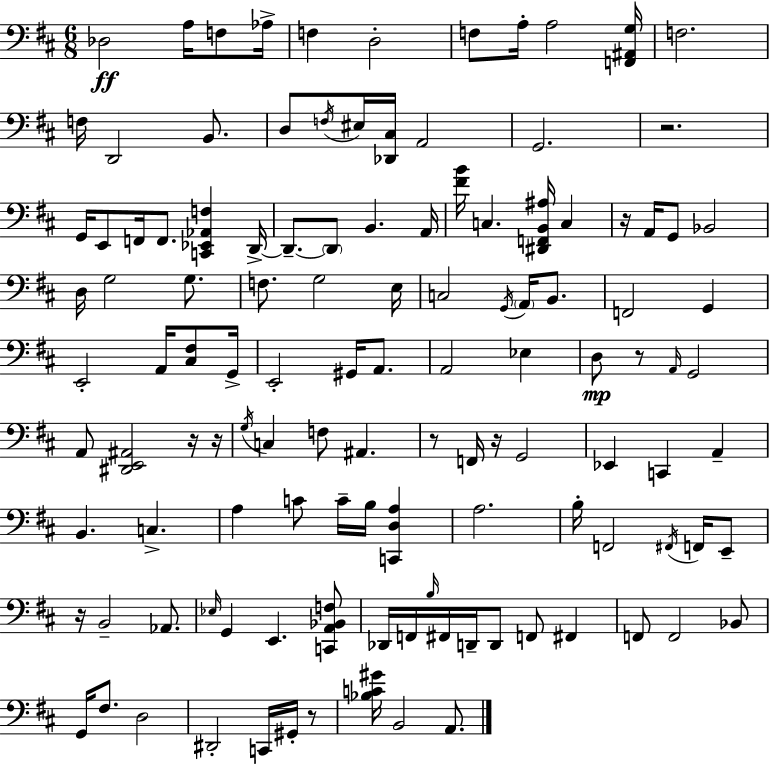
{
  \clef bass
  \numericTimeSignature
  \time 6/8
  \key d \major
  des2\ff a16 f8 aes16-> | f4 d2-. | f8 a16-. a2 <f, ais, g>16 | f2. | \break f16 d,2 b,8. | d8 \acciaccatura { f16 } eis16 <des, cis>16 a,2 | g,2. | r2. | \break g,16 e,8 f,16 f,8. <c, ees, aes, f>4 d,16->~ | d,8.--~ \parenthesize d,8 b,4. a,16 | <fis' b'>16 c4. <dis, f, b, ais>16 c4 | r16 a,16 g,8 bes,2 | \break d16 g2 g8. | f8. g2 e16 | c2 \acciaccatura { g,16 } \parenthesize a,16 b,8. | f,2 g,4 | \break e,2-. a,16 <cis fis>8 g,16-> | e,2-. gis,16 a,8. | a,2 ees4 | d8\mp r8 \grace { a,16 } g,2 | \break a,8 <dis, e, ais,>2 r16 r16 | \acciaccatura { g16 } c4 f8 ais,4. | r8 f,16 r16 g,2 | ees,4 c,4 a,4-- | \break b,4. c4.-> | a4 c'8 c'16-- b16 <c, d a>4 | a2. | b16-. f,2 \acciaccatura { fis,16 } f,16 e,8-- | \break r16 b,2-- aes,8. | \grace { ees16 } g,4 e,4. <c, a, bes, f>8 | des,16 f,16 \grace { b16 } fis,16 d,16-- d,8 f,8 fis,4 | f,8 f,2 bes,8 | \break g,16 fis8. d2 | dis,2-. c,16 gis,16-. r8 | <bes c' gis'>16 b,2 a,8. | \bar "|."
}